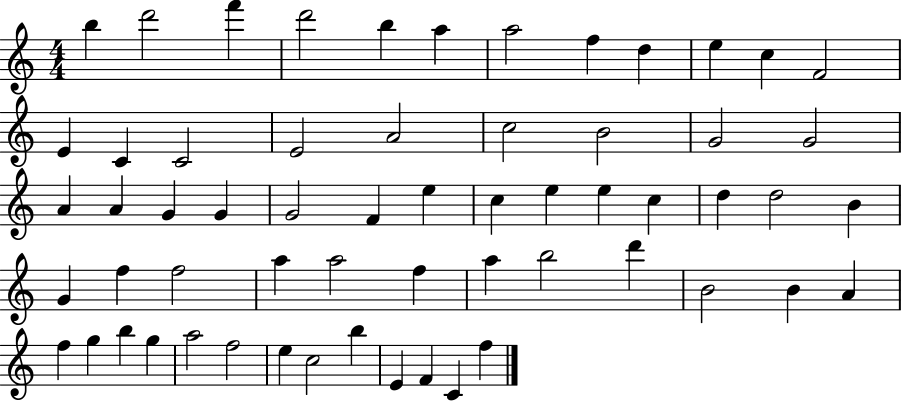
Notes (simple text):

B5/q D6/h F6/q D6/h B5/q A5/q A5/h F5/q D5/q E5/q C5/q F4/h E4/q C4/q C4/h E4/h A4/h C5/h B4/h G4/h G4/h A4/q A4/q G4/q G4/q G4/h F4/q E5/q C5/q E5/q E5/q C5/q D5/q D5/h B4/q G4/q F5/q F5/h A5/q A5/h F5/q A5/q B5/h D6/q B4/h B4/q A4/q F5/q G5/q B5/q G5/q A5/h F5/h E5/q C5/h B5/q E4/q F4/q C4/q F5/q